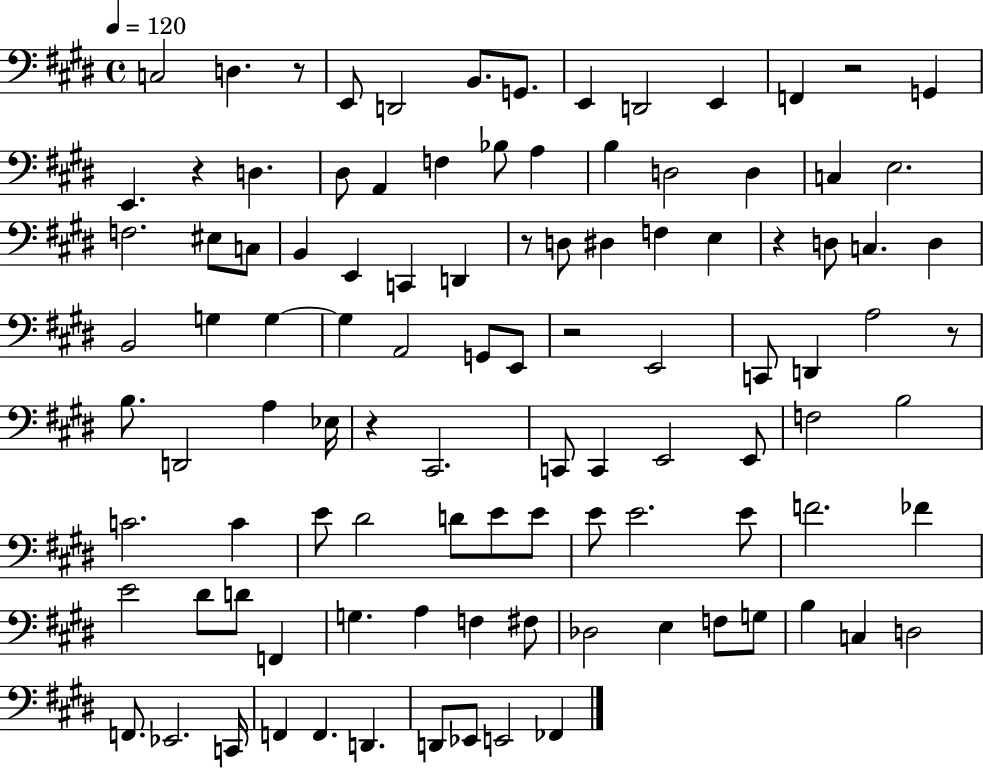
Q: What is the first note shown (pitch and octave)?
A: C3